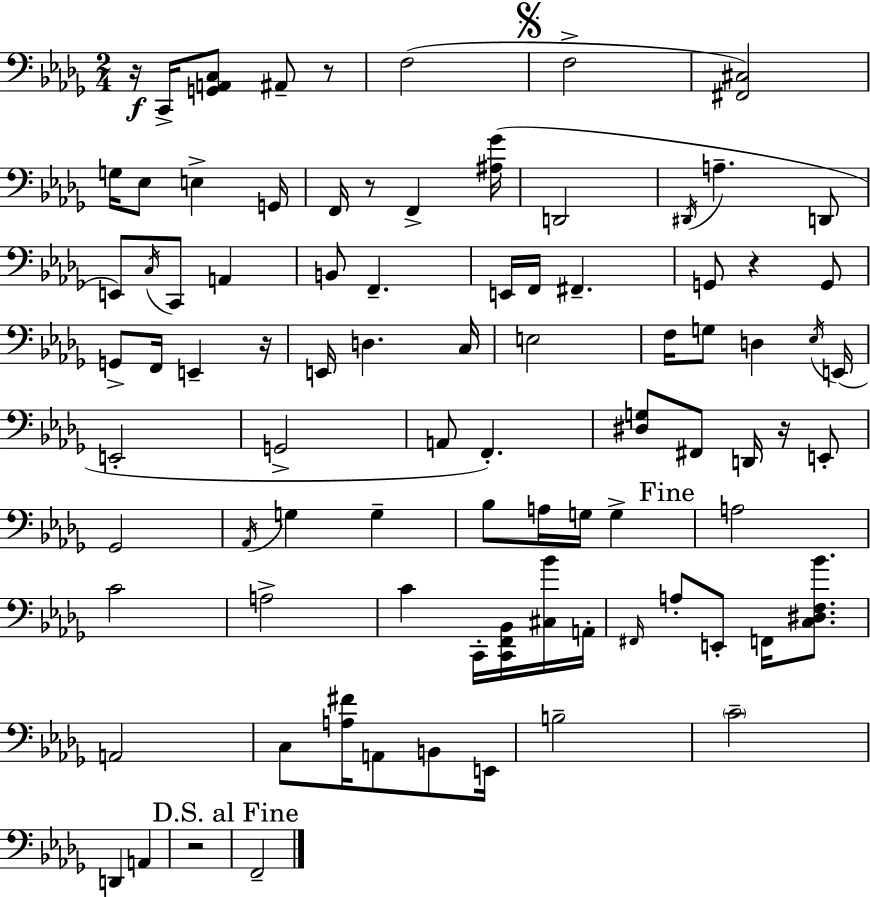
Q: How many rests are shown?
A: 7